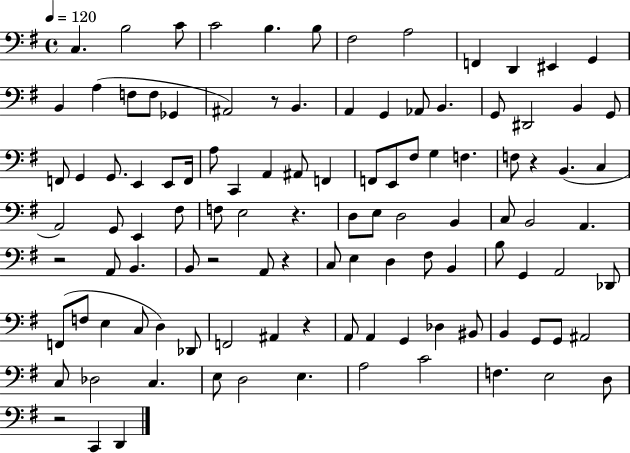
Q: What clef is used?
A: bass